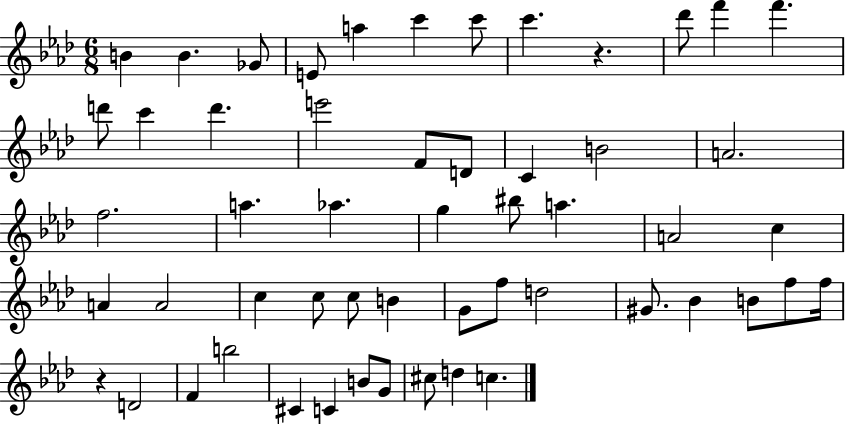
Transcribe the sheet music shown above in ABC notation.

X:1
T:
M:6/8
L:1/8
K:Ab
=B2 =B3 _G | =E =a2 c'2 c' | c'3 z3 | d' f'2 f'3 |
=d' c'2 =d'3 | =e'4 F =D | C2 =B4 | =A6 |
f6 | =a3 _a3 | g2 ^b =a3 | =A4 c2 |
=A2 =A4 | c2 c c =B2 | G f =d4 | ^G3/2 B2 =B f f/2 |
z2 =D4 | F2 =b4 | ^C2 =C2 =B G | ^c =d2 =c3 |]